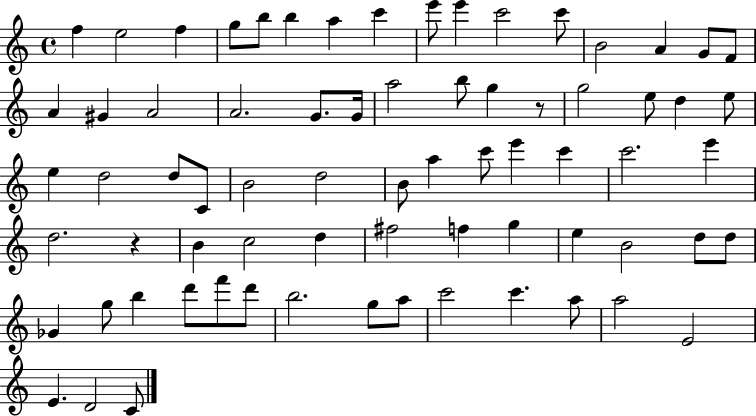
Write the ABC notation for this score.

X:1
T:
M:C
L:1/8
K:C
f2 e4 f2 | g b b2 a2 c'2 | e' e'2 c'4 c' | B4 A2 G F |
A2 ^G2 A4 | A6 G3/2 G/2 | a4 b g2 z | g4 e d2 e |
e2 d4 d C | B4 d4 | B a2 c' e'2 c'2 | c'6 e'2 |
d6 z2 | B2 c4 d2 | ^f4 =f2 g2 | e2 B4 d d |
_G2 =g b2 d' f' d' | b6 g a | c'4 c'3 a | a4 E4 |
E3 D4 C |]